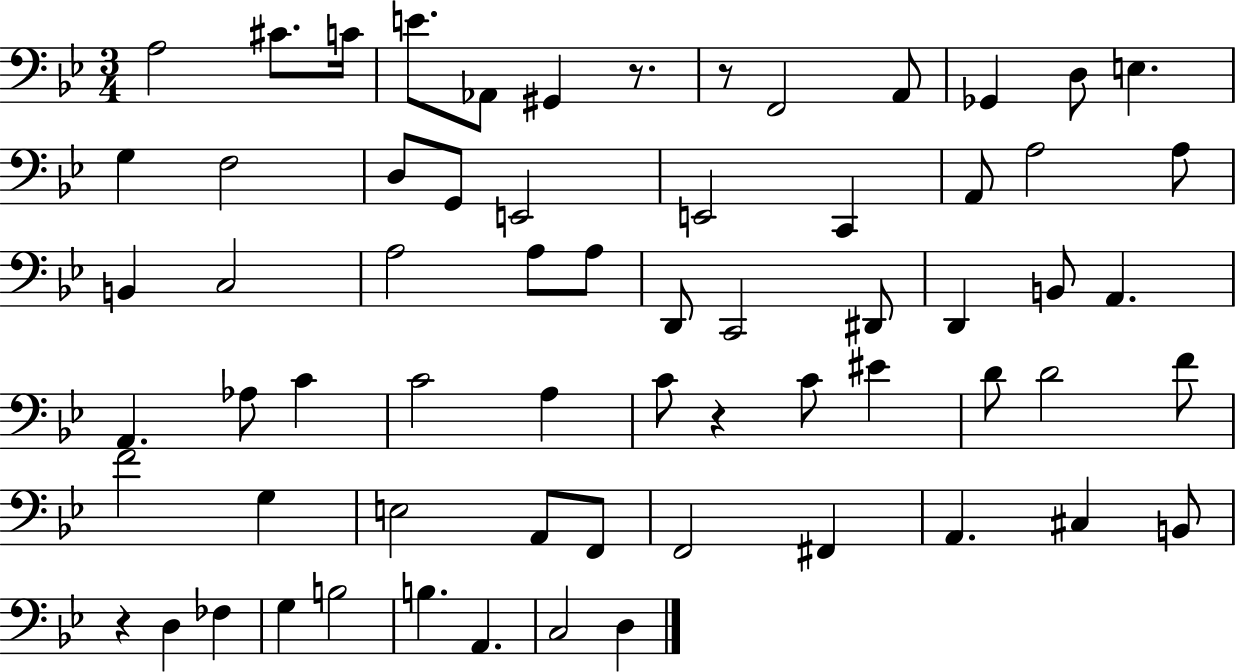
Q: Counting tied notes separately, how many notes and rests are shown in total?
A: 65